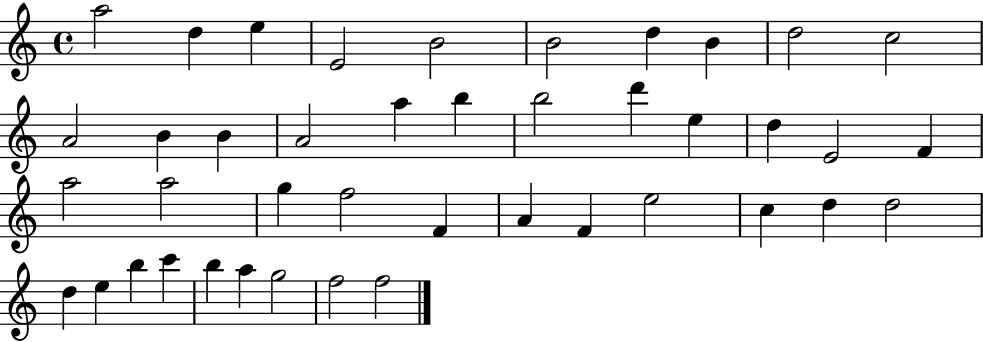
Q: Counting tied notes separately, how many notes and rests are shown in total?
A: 42